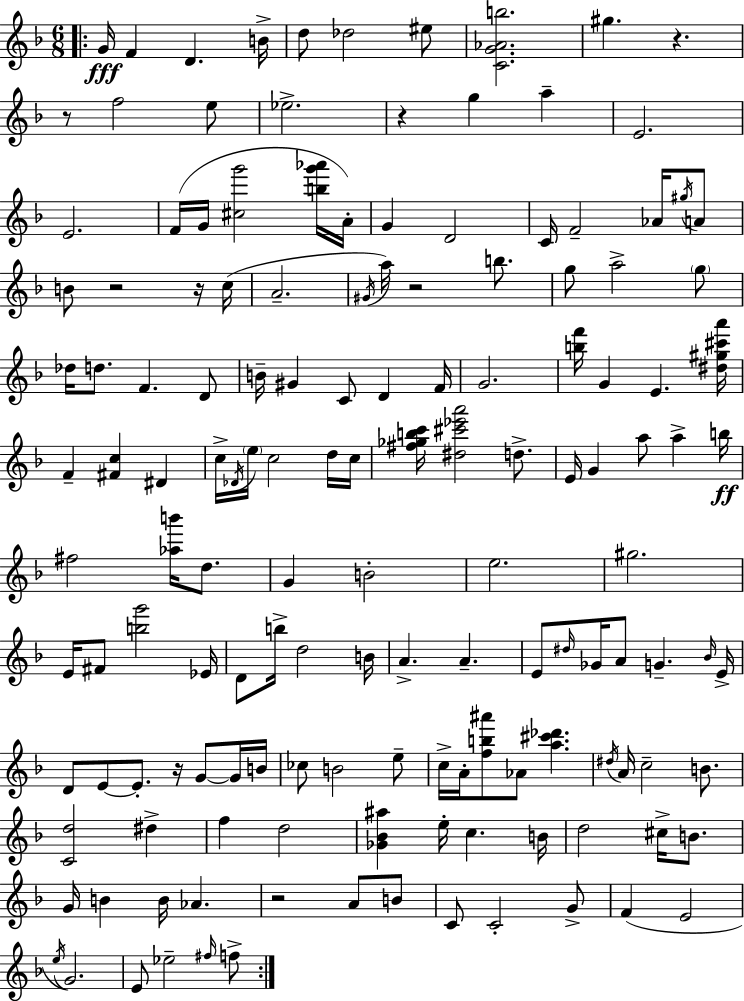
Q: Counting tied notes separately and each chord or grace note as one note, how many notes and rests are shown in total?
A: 146